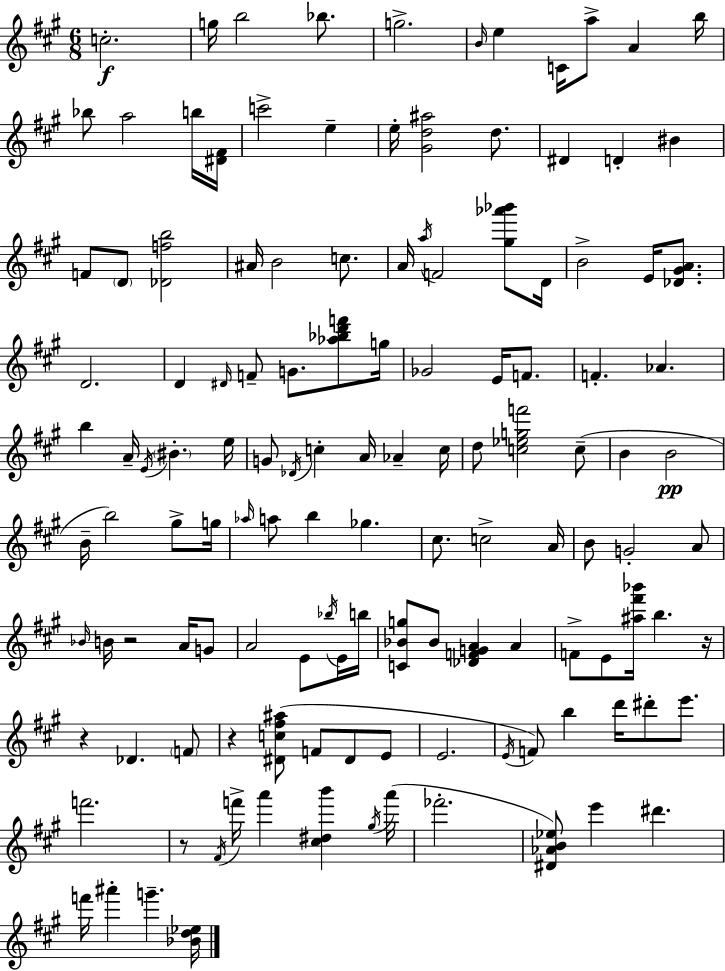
X:1
T:
M:6/8
L:1/8
K:A
!f!.=c6 | =g/2 b4 _b3/2 | !accent!=g6 | {B/2} e2 =C/2 !accent!a A2 b/2 |
_b a4 =b/2 [^DF]/2 | !accent!=c'4 !tenuto!e2 | .e/2 [Gd^a]4 d3/2 | ^D2 .=D2 ^B2 |
=F D [_D=fb]4 | ^A/2 B4 =c3/2 | A/2 {/a/2} =F4 [g_a'_b'] D/2 | !accent!B4 E/2 [_DGA]3/2 |
D6 | D2 {^D/2} !tenuto!=F =G3/2 [_a_b=d'=f'] =g/2 | _G4 E/2 =F3/2 | .=F3 _A3 |
b2 !tenuto!A/2 {/E/2} .^B3 e/2 | =G {/_D/2} .=c2 A/2 !tenuto!_A2 =c/2 | d [=c_e=g=f']4 (!tenuto!=c | B2 !pp!B4 |
!tenuto!B/2 b4) !accent!g =g/2 | {_a/2} =a b2 _g3 | c3/2 !accent!=c4 A/2 | B .=G4 A |
{_B/2} =B/2 z4 A/2 =G | A4 E {/_b/2} E/2 =b/2 | [=C_B=g] _B [_D=F=GA]2 A2 | !accent!=F E [^a^f'_b']/2 =b3 z/2 |
z2 _D3 =F | z2 ([^D=cf^a] =F ^D E | E6 | {/E/2} =F) b2 d'/2 .^d' e'3/2 |
=f'6 | z {/F/2} !accent!=f'/2 a'2 [c^db']2 {/g/2} (a'/2 | ._f'6 | [^D_AB_e]) =e'2 ^d'3 |
=f'/2 .^a'2 !tenuto!=g'3 [_Bd_e]/2 |]